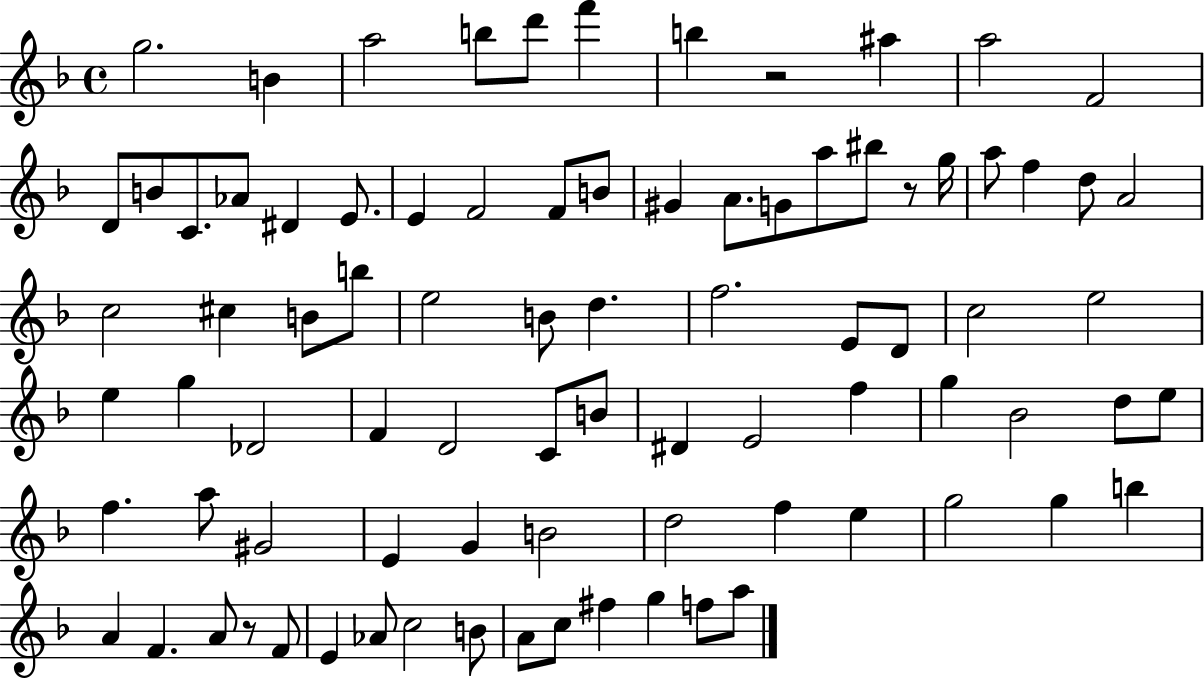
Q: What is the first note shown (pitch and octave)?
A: G5